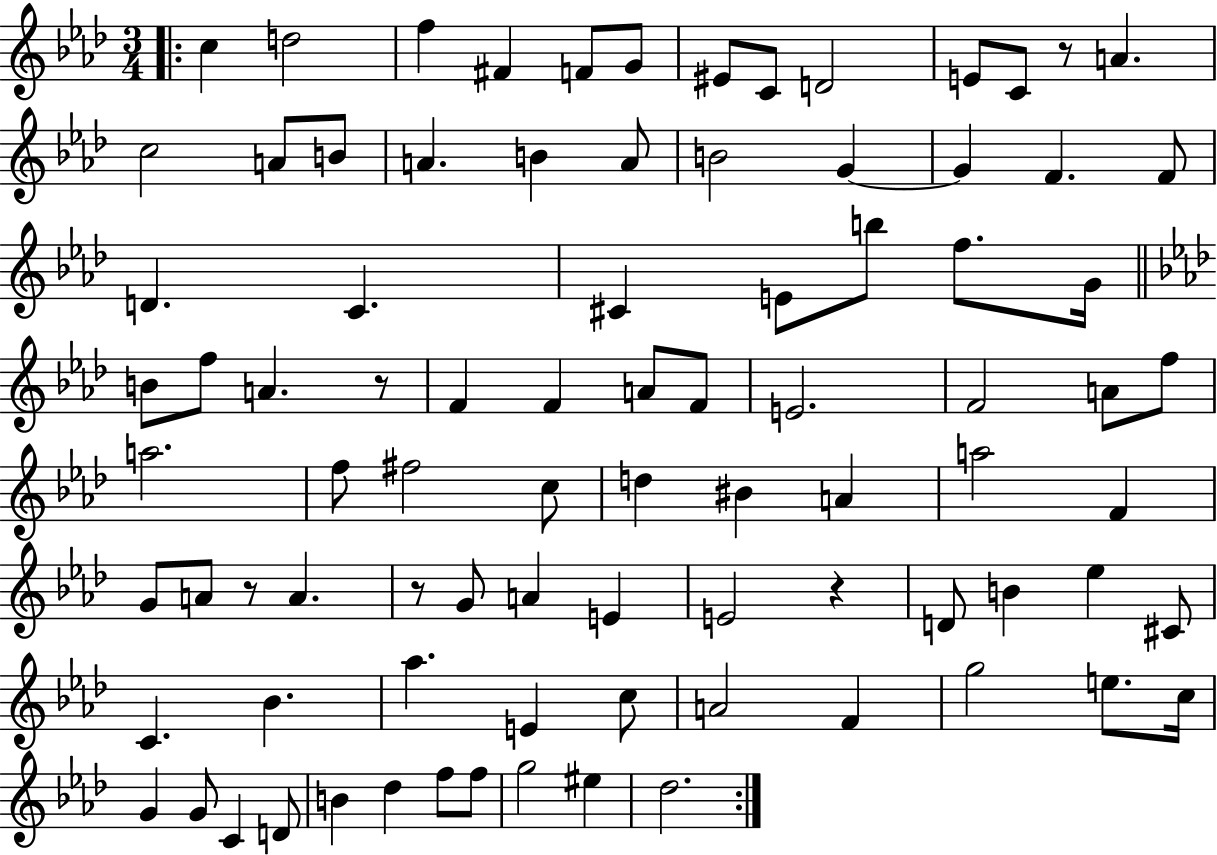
{
  \clef treble
  \numericTimeSignature
  \time 3/4
  \key aes \major
  \repeat volta 2 { \bar ".|:" c''4 d''2 | f''4 fis'4 f'8 g'8 | eis'8 c'8 d'2 | e'8 c'8 r8 a'4. | \break c''2 a'8 b'8 | a'4. b'4 a'8 | b'2 g'4~ | g'4 f'4. f'8 | \break d'4. c'4. | cis'4 e'8 b''8 f''8. g'16 | \bar "||" \break \key aes \major b'8 f''8 a'4. r8 | f'4 f'4 a'8 f'8 | e'2. | f'2 a'8 f''8 | \break a''2. | f''8 fis''2 c''8 | d''4 bis'4 a'4 | a''2 f'4 | \break g'8 a'8 r8 a'4. | r8 g'8 a'4 e'4 | e'2 r4 | d'8 b'4 ees''4 cis'8 | \break c'4. bes'4. | aes''4. e'4 c''8 | a'2 f'4 | g''2 e''8. c''16 | \break g'4 g'8 c'4 d'8 | b'4 des''4 f''8 f''8 | g''2 eis''4 | des''2. | \break }
}